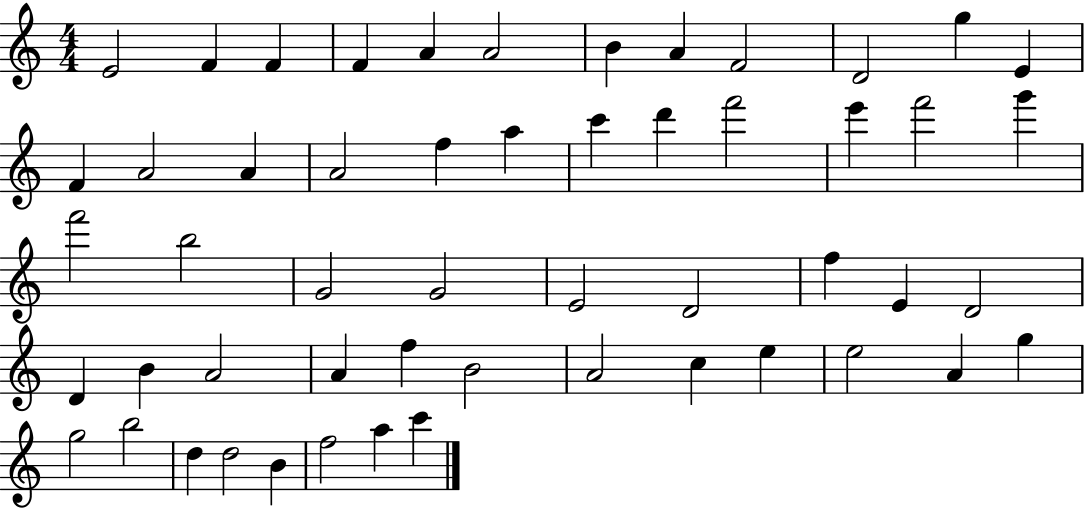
E4/h F4/q F4/q F4/q A4/q A4/h B4/q A4/q F4/h D4/h G5/q E4/q F4/q A4/h A4/q A4/h F5/q A5/q C6/q D6/q F6/h E6/q F6/h G6/q F6/h B5/h G4/h G4/h E4/h D4/h F5/q E4/q D4/h D4/q B4/q A4/h A4/q F5/q B4/h A4/h C5/q E5/q E5/h A4/q G5/q G5/h B5/h D5/q D5/h B4/q F5/h A5/q C6/q